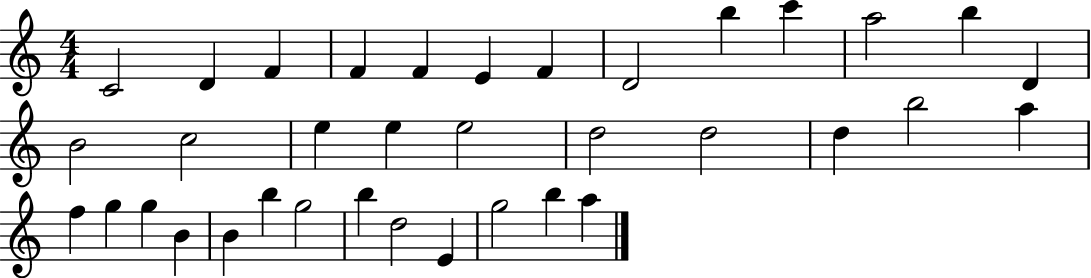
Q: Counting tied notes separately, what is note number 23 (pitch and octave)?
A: A5